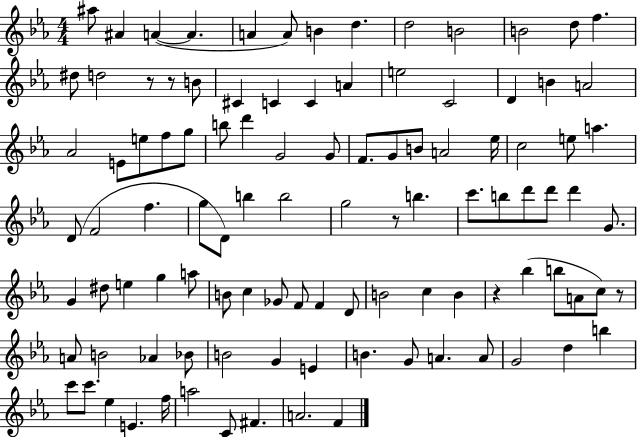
{
  \clef treble
  \numericTimeSignature
  \time 4/4
  \key ees \major
  ais''8 ais'4 a'4~( a'4. | a'4 a'8) b'4 d''4. | d''2 b'2 | b'2 d''8 f''4. | \break dis''8 d''2 r8 r8 b'8 | cis'4 c'4 c'4 a'4 | e''2 c'2 | d'4 b'4 a'2 | \break aes'2 e'8 e''8 f''8 g''8 | b''8 d'''4 g'2 g'8 | f'8. g'8 b'8 a'2 ees''16 | c''2 e''8 a''4. | \break d'8( f'2 f''4. | g''8 d'8) b''4 b''2 | g''2 r8 b''4. | c'''8. b''8 d'''8 d'''8 d'''4 g'8. | \break g'4 dis''8 e''4 g''4 a''8 | b'8 c''4 ges'8 f'8 f'4 d'8 | b'2 c''4 b'4 | r4 bes''4( b''8 a'8 c''8) r8 | \break a'8 b'2 aes'4 bes'8 | b'2 g'4 e'4 | b'4. g'8 a'4. a'8 | g'2 d''4 b''4 | \break c'''8 c'''8. ees''4 e'4. f''16 | a''2 c'8 fis'4. | a'2. f'4 | \bar "|."
}